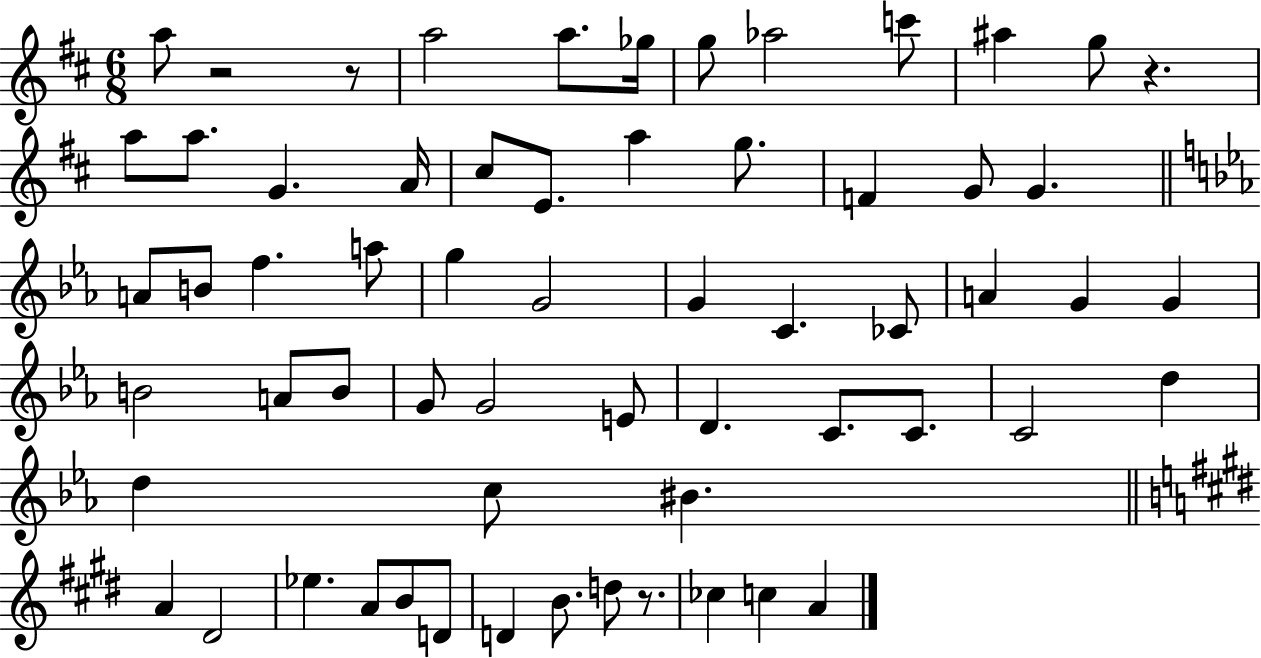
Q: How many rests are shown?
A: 4